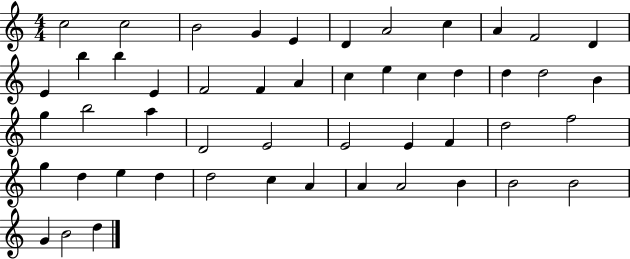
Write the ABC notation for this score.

X:1
T:
M:4/4
L:1/8
K:C
c4 c4 | B4 G2 E2 | D2 A4 c2 | A2 F4 D2 |
E2 b2 b2 E2 | F4 F2 A2 | c2 e2 c2 d2 | d2 d4 B2 |
g2 b4 a2 | D4 E4 | E4 E2 F2 | d4 f4 |
g2 d2 e2 d2 | d4 c2 A2 | A2 A4 B2 | B4 B4 |
G2 B4 d2 |]